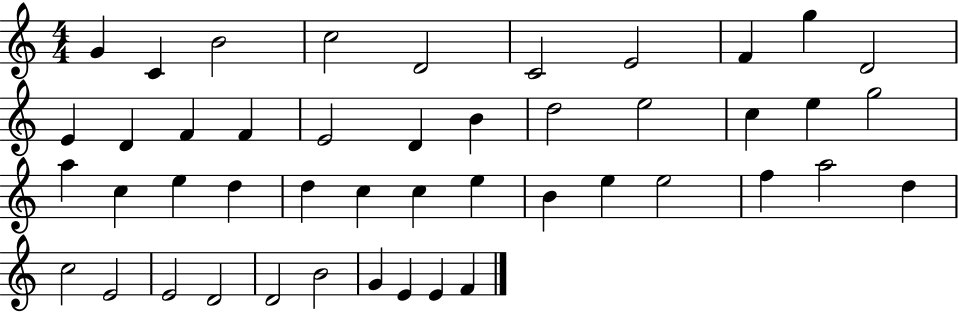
G4/q C4/q B4/h C5/h D4/h C4/h E4/h F4/q G5/q D4/h E4/q D4/q F4/q F4/q E4/h D4/q B4/q D5/h E5/h C5/q E5/q G5/h A5/q C5/q E5/q D5/q D5/q C5/q C5/q E5/q B4/q E5/q E5/h F5/q A5/h D5/q C5/h E4/h E4/h D4/h D4/h B4/h G4/q E4/q E4/q F4/q